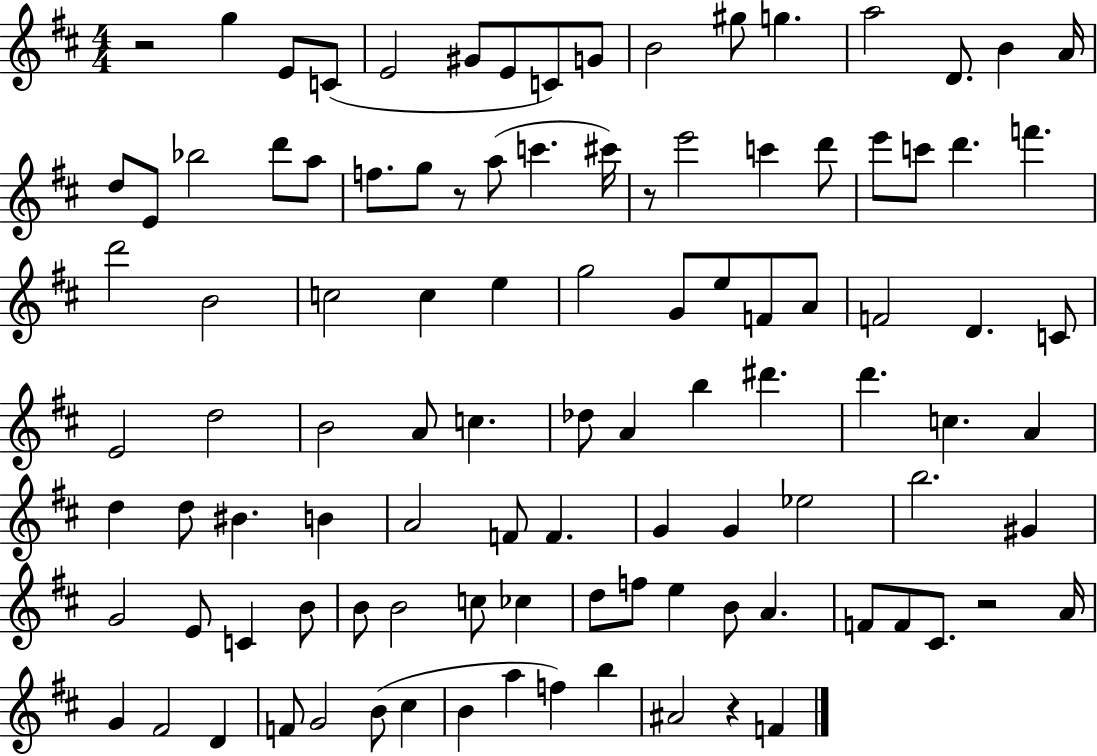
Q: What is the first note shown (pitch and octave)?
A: G5